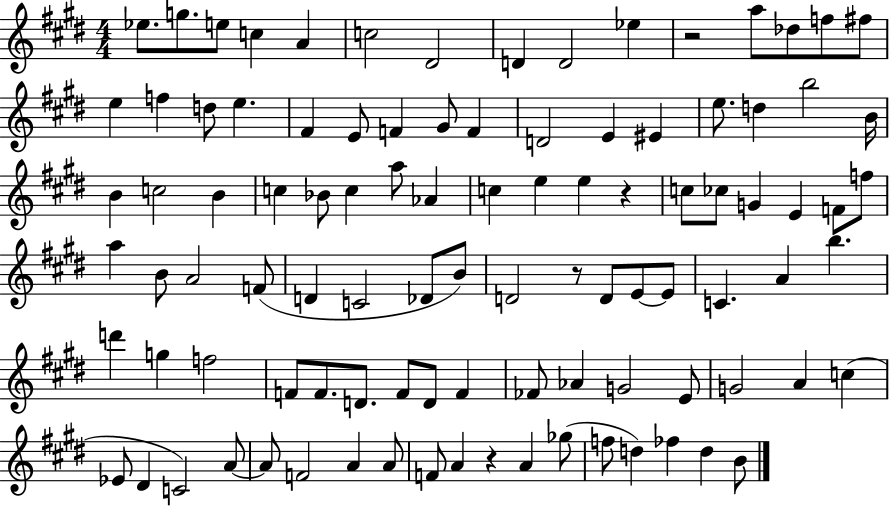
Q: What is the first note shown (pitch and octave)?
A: Eb5